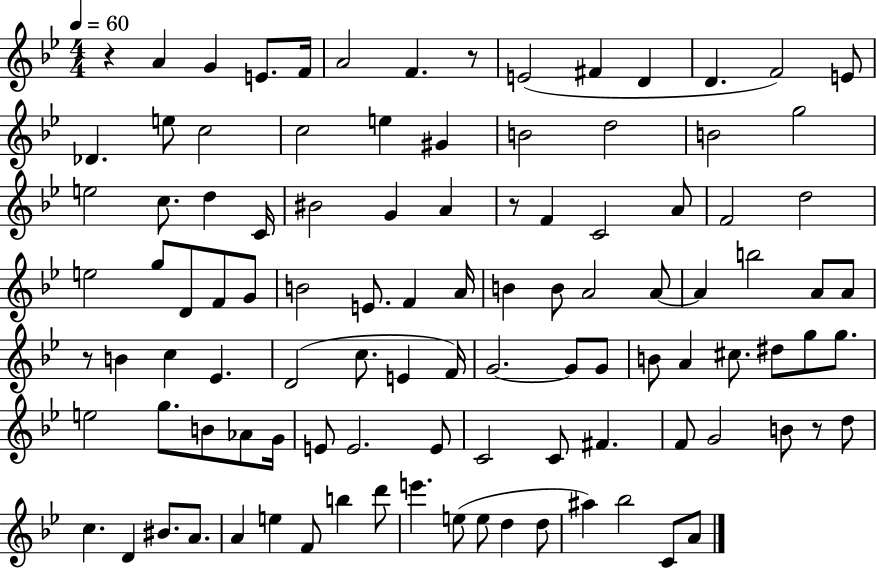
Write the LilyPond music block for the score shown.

{
  \clef treble
  \numericTimeSignature
  \time 4/4
  \key bes \major
  \tempo 4 = 60
  r4 a'4 g'4 e'8. f'16 | a'2 f'4. r8 | e'2( fis'4 d'4 | d'4. f'2) e'8 | \break des'4. e''8 c''2 | c''2 e''4 gis'4 | b'2 d''2 | b'2 g''2 | \break e''2 c''8. d''4 c'16 | bis'2 g'4 a'4 | r8 f'4 c'2 a'8 | f'2 d''2 | \break e''2 g''8 d'8 f'8 g'8 | b'2 e'8. f'4 a'16 | b'4 b'8 a'2 a'8~ | a'4 b''2 a'8 a'8 | \break r8 b'4 c''4 ees'4. | d'2( c''8. e'4 f'16) | g'2.~ g'8 g'8 | b'8 a'4 cis''8. dis''8 g''8 g''8. | \break e''2 g''8. b'8 aes'8 g'16 | e'8 e'2. e'8 | c'2 c'8 fis'4. | f'8 g'2 b'8 r8 d''8 | \break c''4. d'4 bis'8. a'8. | a'4 e''4 f'8 b''4 d'''8 | e'''4. e''8( e''8 d''4 d''8 | ais''4) bes''2 c'8 a'8 | \break \bar "|."
}